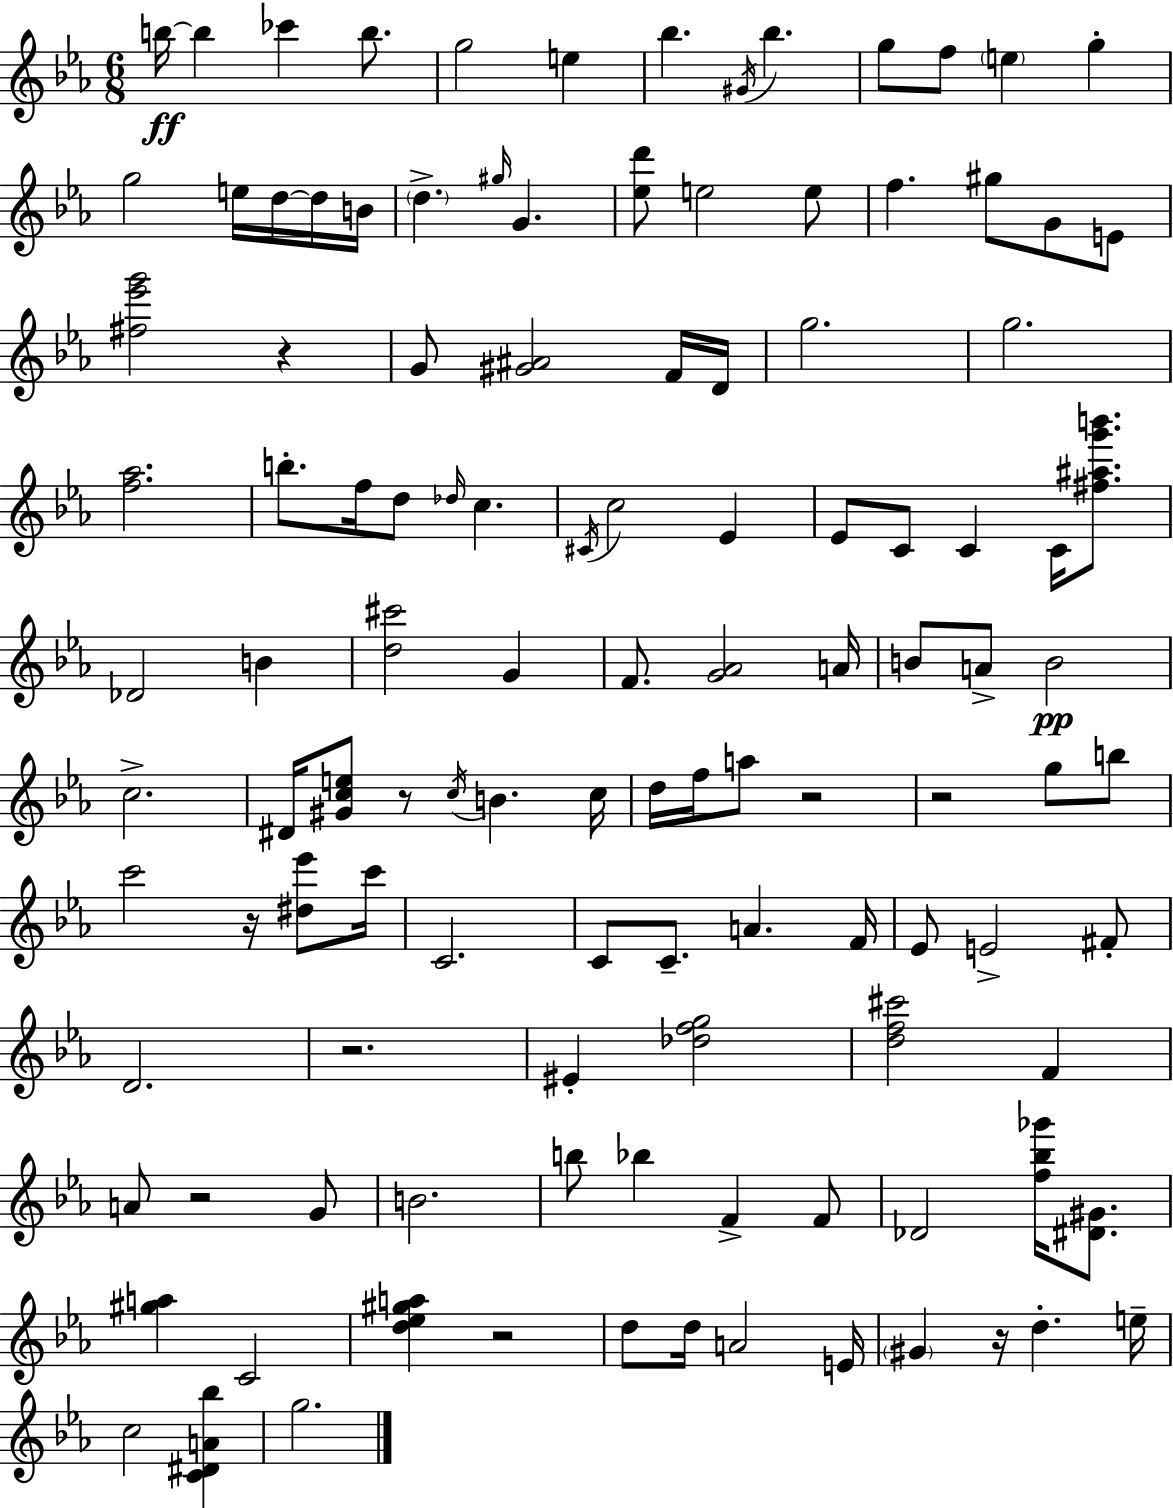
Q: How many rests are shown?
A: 9